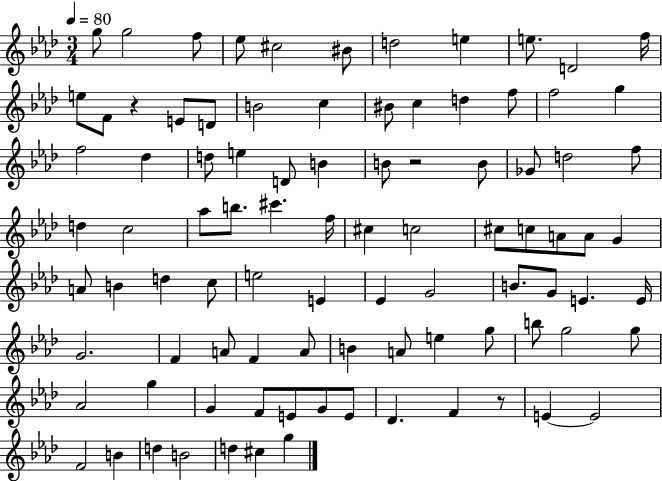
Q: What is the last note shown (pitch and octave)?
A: G5